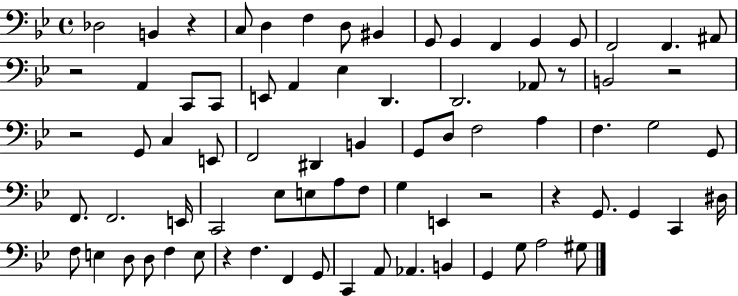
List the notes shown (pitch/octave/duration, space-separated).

Db3/h B2/q R/q C3/e D3/q F3/q D3/e B#2/q G2/e G2/q F2/q G2/q G2/e F2/h F2/q. A#2/e R/h A2/q C2/e C2/e E2/e A2/q Eb3/q D2/q. D2/h. Ab2/e R/e B2/h R/h R/h G2/e C3/q E2/e F2/h D#2/q B2/q G2/e D3/e F3/h A3/q F3/q. G3/h G2/e F2/e. F2/h. E2/s C2/h Eb3/e E3/e A3/e F3/e G3/q E2/q R/h R/q G2/e. G2/q C2/q D#3/s F3/e E3/q D3/e D3/e F3/q E3/e R/q F3/q. F2/q G2/e C2/q A2/e Ab2/q. B2/q G2/q G3/e A3/h G#3/e